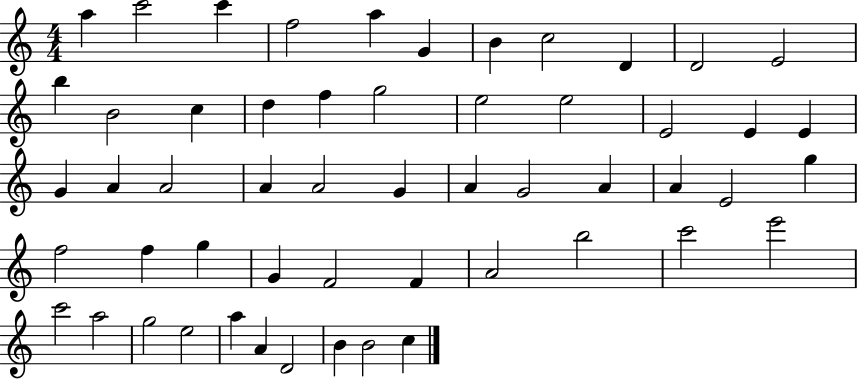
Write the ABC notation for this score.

X:1
T:
M:4/4
L:1/8
K:C
a2 c'4 c'2 | f4 a2 G2 | B2 c4 D2 | D4 E4 |
b2 B4 c2 | d2 f2 g4 | e4 e4 | E4 E2 E2 |
G2 A2 A4 | A2 A4 G2 | A2 G4 A2 | A2 E4 g2 |
f4 f2 g2 | G2 F4 F2 | A4 b4 | c'4 e'4 |
c'4 a4 | g4 e4 | a2 A2 D4 | B2 B4 c2 |]